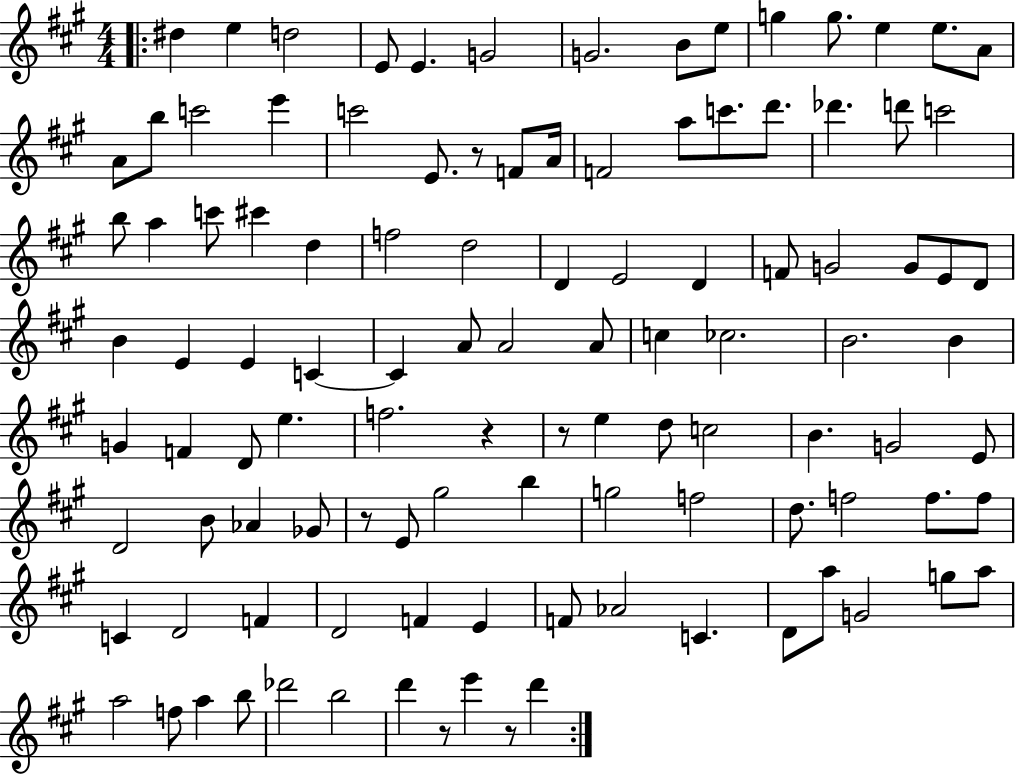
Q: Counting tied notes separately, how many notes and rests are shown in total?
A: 109